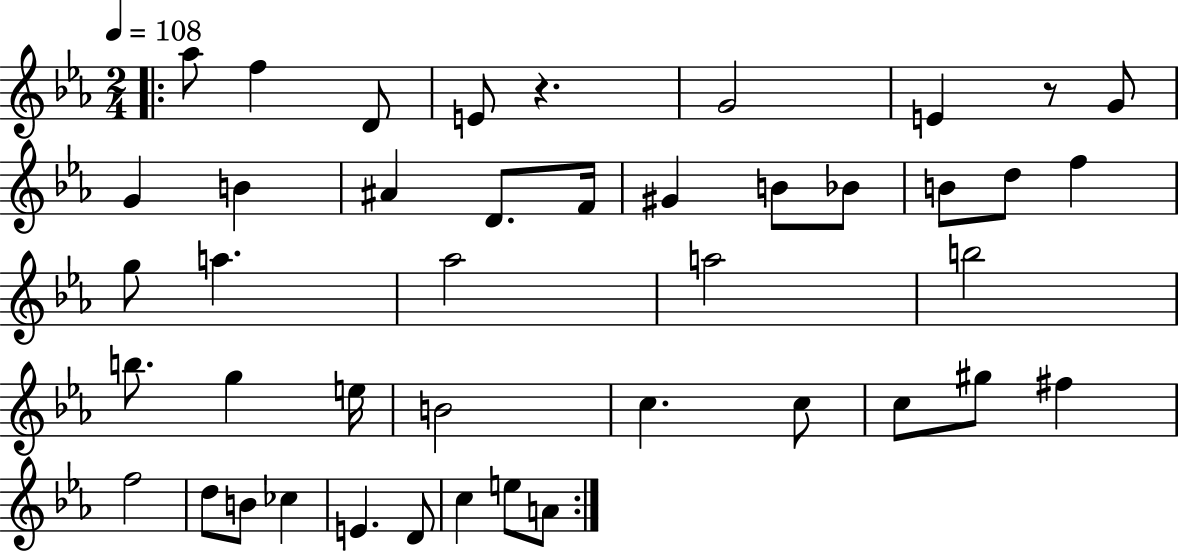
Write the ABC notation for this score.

X:1
T:
M:2/4
L:1/8
Q:1/4=108
K:Eb
|: a f2 D | =E z3 | G4 | =E2 z G |
G2 =B2 | ^A2 D3/2 F/2 | ^G2 =B _B | =B d f2 |
g =a3 | a4 | =a4 | =b4 |
=b3/2 g2 =e/2 | =B4 | c3 c | c ^g ^f2 |
f4 | d =B _c2 | =E3 D | c2 =e =A :|